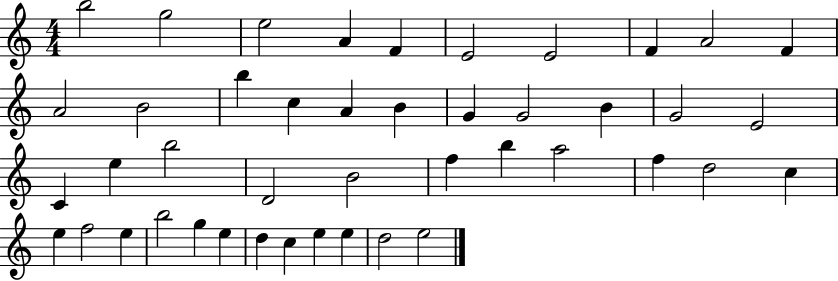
X:1
T:
M:4/4
L:1/8
K:C
b4 g4 | e4 A2 F2 | E4 E4 | F2 A4 F2 |
A4 B4 | b2 c2 A2 B2 | G2 G4 B2 | G4 E4 |
C2 e2 b4 | D4 B4 | f2 b2 a4 | f2 d4 c2 |
e2 f4 e2 | b4 g2 e2 | d2 c2 e2 e2 | d4 e4 |]